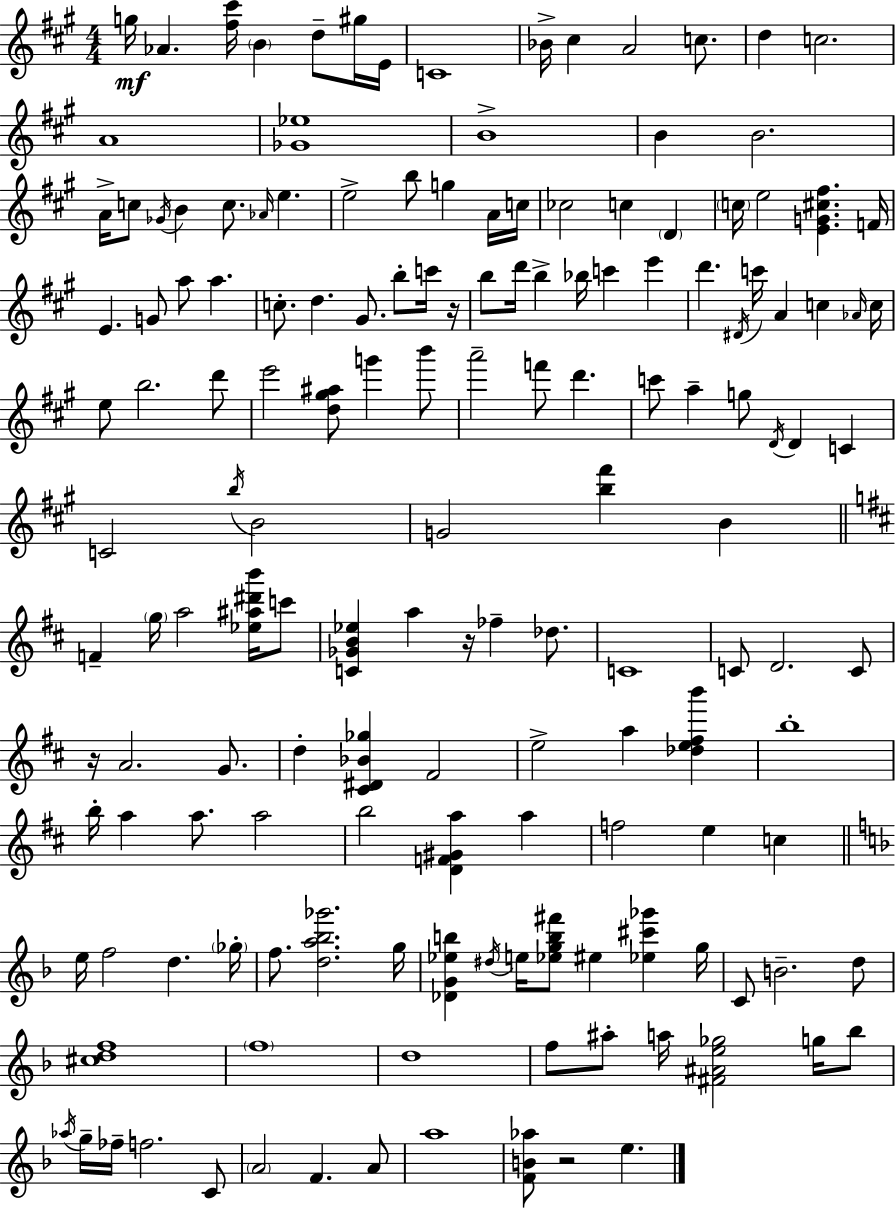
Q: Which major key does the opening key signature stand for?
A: A major